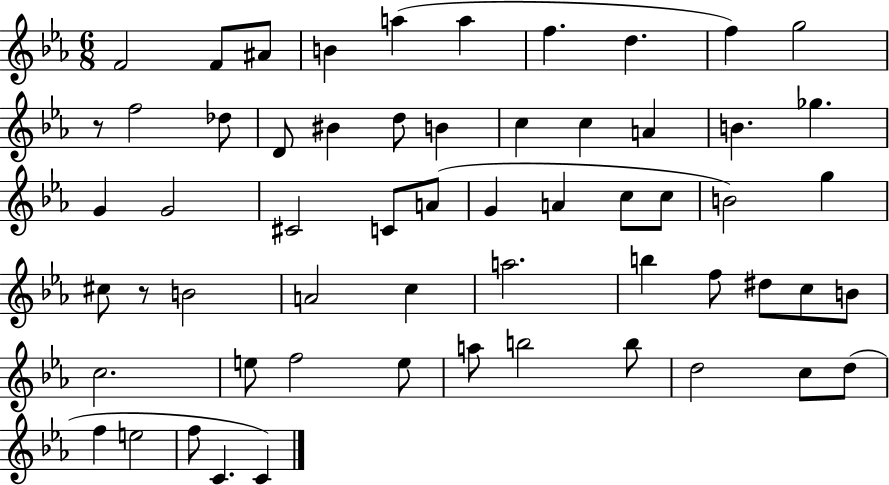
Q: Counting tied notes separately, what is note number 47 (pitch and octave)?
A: A5